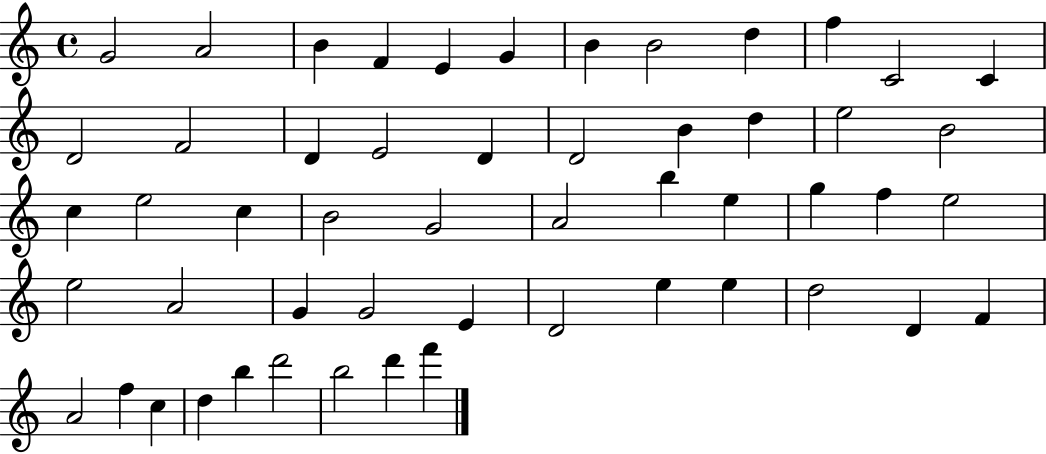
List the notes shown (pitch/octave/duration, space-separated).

G4/h A4/h B4/q F4/q E4/q G4/q B4/q B4/h D5/q F5/q C4/h C4/q D4/h F4/h D4/q E4/h D4/q D4/h B4/q D5/q E5/h B4/h C5/q E5/h C5/q B4/h G4/h A4/h B5/q E5/q G5/q F5/q E5/h E5/h A4/h G4/q G4/h E4/q D4/h E5/q E5/q D5/h D4/q F4/q A4/h F5/q C5/q D5/q B5/q D6/h B5/h D6/q F6/q